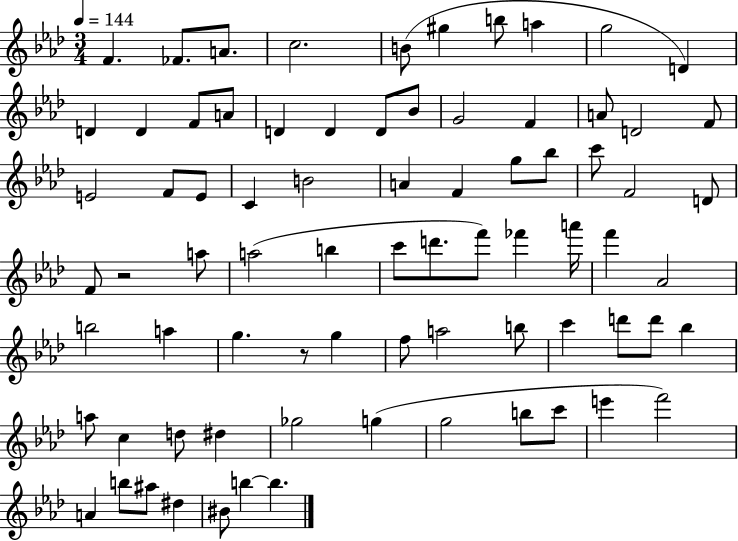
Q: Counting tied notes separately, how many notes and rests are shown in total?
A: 77